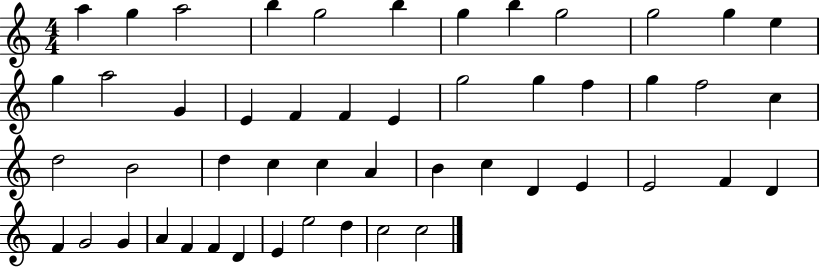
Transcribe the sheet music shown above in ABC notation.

X:1
T:
M:4/4
L:1/8
K:C
a2 g2 a4 | b2 g4 b2 | g2 b2 g4 | g4 g2 e2 |
g2 a4 G2 | E2 F2 F2 E2 | g4 g2 f2 | g2 f4 c2 |
d4 B4 | d2 c2 c2 A2 | B2 c2 D2 E2 | E4 F2 D2 |
F2 G4 G2 | A2 F2 F2 D2 | E2 e4 d2 | c4 c4 |]